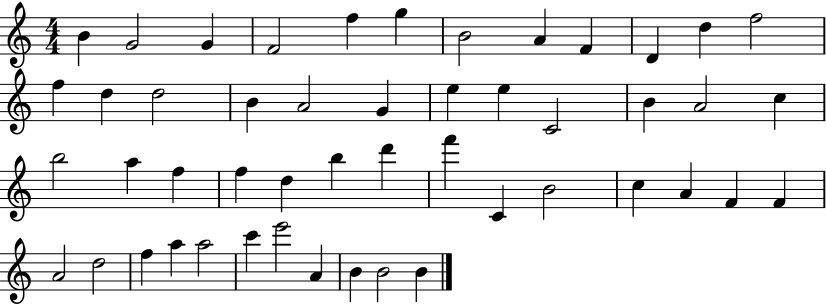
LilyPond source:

{
  \clef treble
  \numericTimeSignature
  \time 4/4
  \key c \major
  b'4 g'2 g'4 | f'2 f''4 g''4 | b'2 a'4 f'4 | d'4 d''4 f''2 | \break f''4 d''4 d''2 | b'4 a'2 g'4 | e''4 e''4 c'2 | b'4 a'2 c''4 | \break b''2 a''4 f''4 | f''4 d''4 b''4 d'''4 | f'''4 c'4 b'2 | c''4 a'4 f'4 f'4 | \break a'2 d''2 | f''4 a''4 a''2 | c'''4 e'''2 a'4 | b'4 b'2 b'4 | \break \bar "|."
}